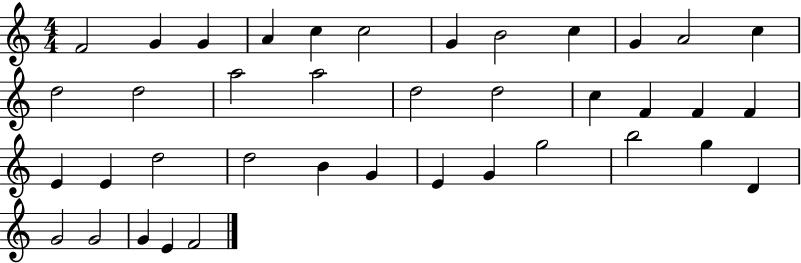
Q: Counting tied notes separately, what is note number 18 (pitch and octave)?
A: D5